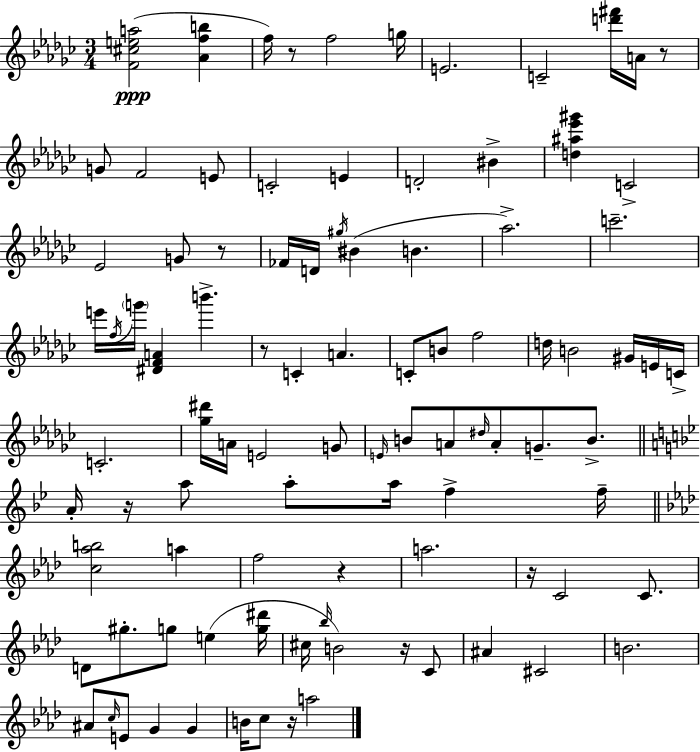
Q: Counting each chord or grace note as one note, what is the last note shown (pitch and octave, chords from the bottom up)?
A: A5